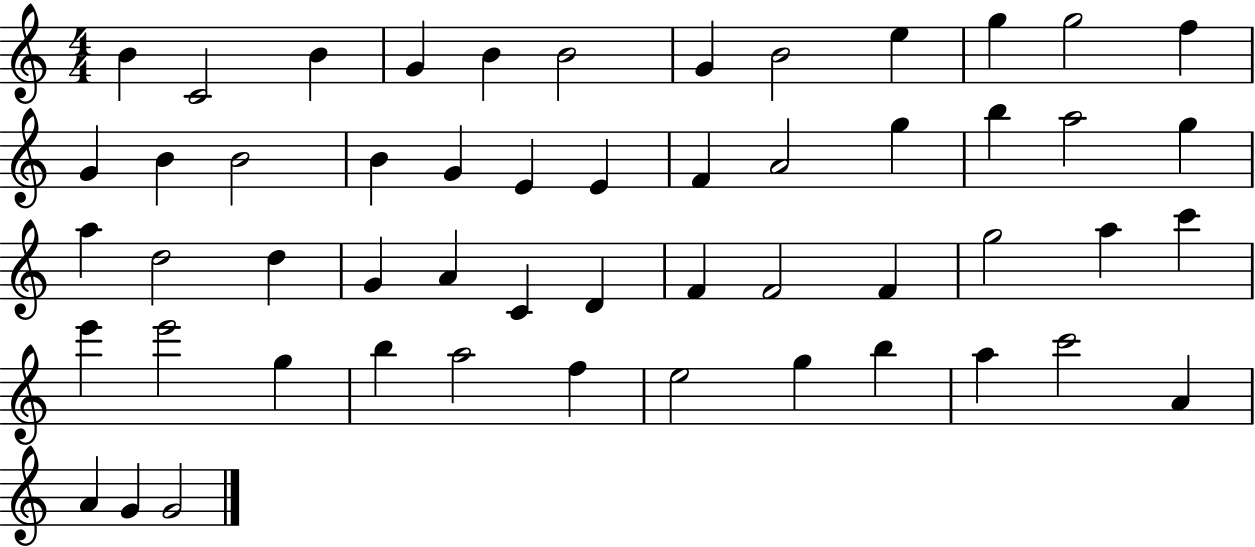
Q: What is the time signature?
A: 4/4